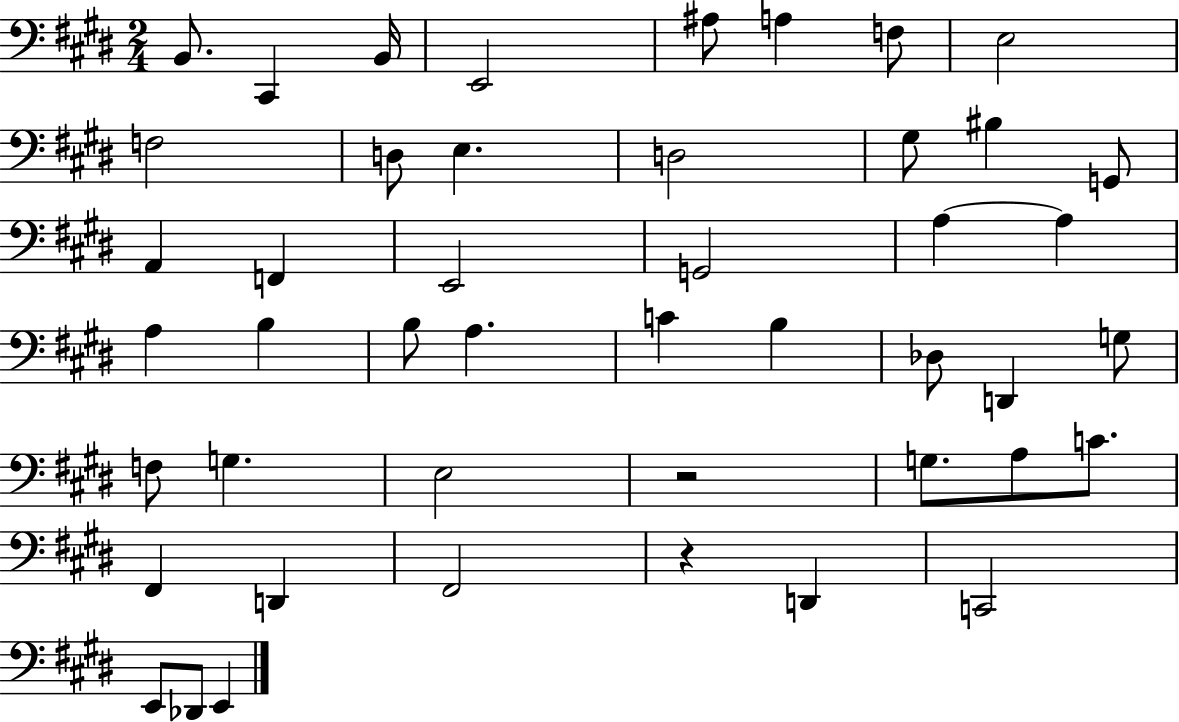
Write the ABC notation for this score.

X:1
T:
M:2/4
L:1/8
K:E clef=bass
B,,3/2 C,,2 B,,/2 | E,,4 | ^A, =A,2 =F, | E,4 |
=F,4 | =D, E,3 | =D,4 | G, ^B,2 =G,, |
A,,2 =F,,2 | E,,4 | =G,,4 | A,2- A,2 |
A,2 B,2 | B, A,3 | =C2 B,2 | _D, =D,,2 =G, |
=F, =G,3 | E,4 | z4 | =G,3/2 A, =C3/2 |
F,,2 =D,,2 | F,,4 | z2 =D,,2 | =C,,4 |
E,, _D,, E,,2 |]